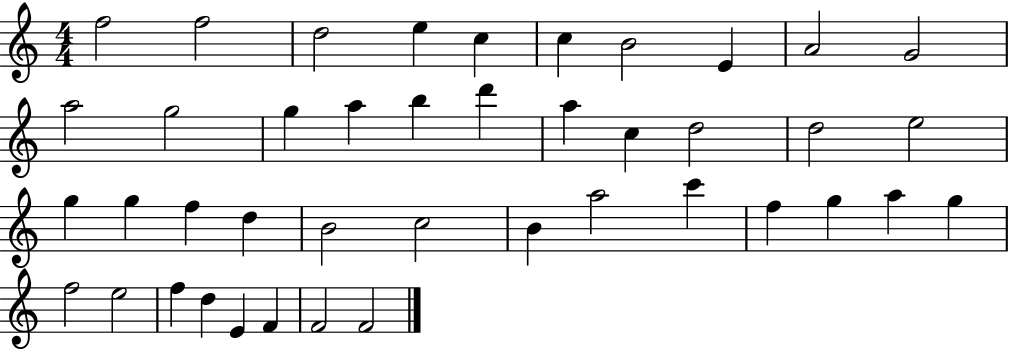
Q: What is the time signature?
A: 4/4